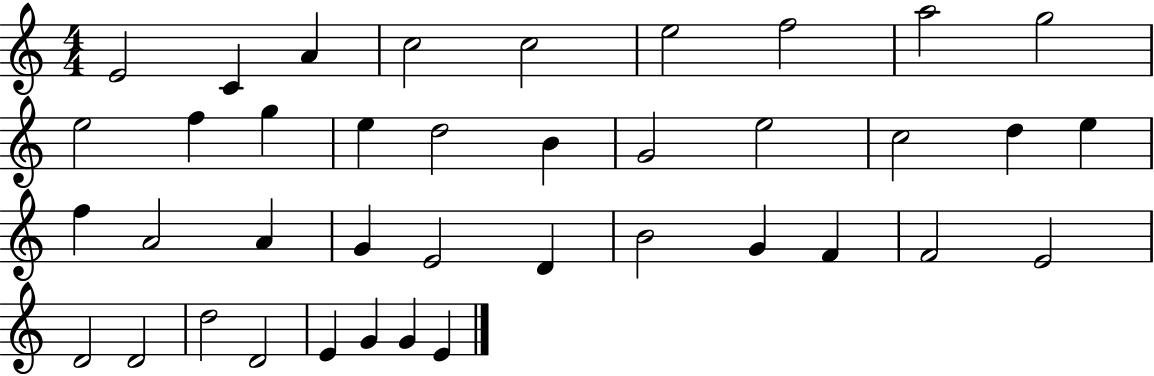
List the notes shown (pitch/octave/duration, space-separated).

E4/h C4/q A4/q C5/h C5/h E5/h F5/h A5/h G5/h E5/h F5/q G5/q E5/q D5/h B4/q G4/h E5/h C5/h D5/q E5/q F5/q A4/h A4/q G4/q E4/h D4/q B4/h G4/q F4/q F4/h E4/h D4/h D4/h D5/h D4/h E4/q G4/q G4/q E4/q